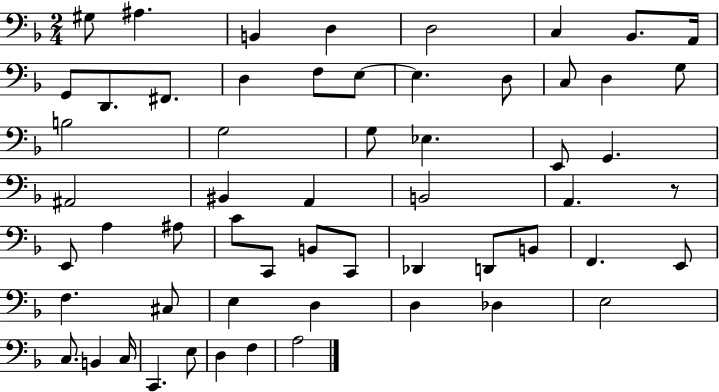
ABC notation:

X:1
T:
M:2/4
L:1/8
K:F clef=bass
^G, ^A,3 | =B,,2 D,2 | D,4 | C,2 B,,3/2 A,,/2 |
G,, D,,3/2 ^F,,3/2 | D,2 F, E,- | E,3 D, | C, D,2 G, |
=B,4 | G,4 | G, _E,3 | E,, G,,3 |
^A,,4 | ^B,,2 A,,2 | =B,,4 | A,,3 z |
E,, A,2 ^A, | C C,, =B,, C,, | _D,,2 =D,, =B,, | F,,3 E,, |
F,3 ^C, | E,2 D,2 | D,2 _D,2 | E,4 |
C,3/2 =B,,2 C,/2 | C,,3 E, | D,2 F,2 | A,4 |]